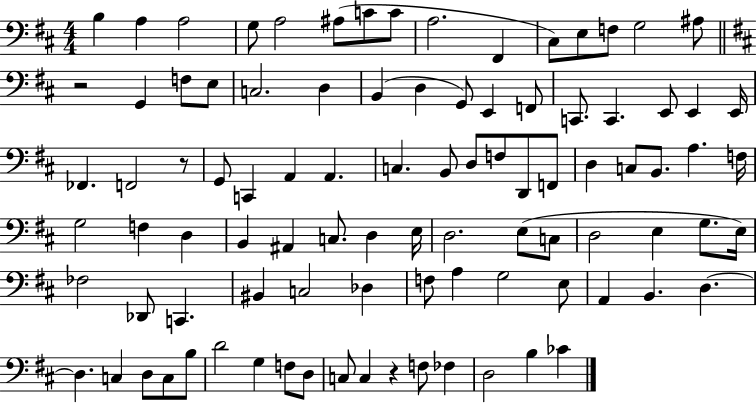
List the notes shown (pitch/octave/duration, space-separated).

B3/q A3/q A3/h G3/e A3/h A#3/e C4/e C4/e A3/h. F#2/q C#3/e E3/e F3/e G3/h A#3/e R/h G2/q F3/e E3/e C3/h. D3/q B2/q D3/q G2/e E2/q F2/e C2/e. C2/q. E2/e E2/q E2/s Fb2/q. F2/h R/e G2/e C2/q A2/q A2/q. C3/q. B2/e D3/e F3/e D2/e F2/e D3/q C3/e B2/e. A3/q. F3/s G3/h F3/q D3/q B2/q A#2/q C3/e. D3/q E3/s D3/h. E3/e C3/e D3/h E3/q G3/e. E3/s Fb3/h Db2/e C2/q. B#2/q C3/h Db3/q F3/e A3/q G3/h E3/e A2/q B2/q. D3/q. D3/q. C3/q D3/e C3/e B3/e D4/h G3/q F3/e D3/e C3/e C3/q R/q F3/e Fb3/q D3/h B3/q Cb4/q